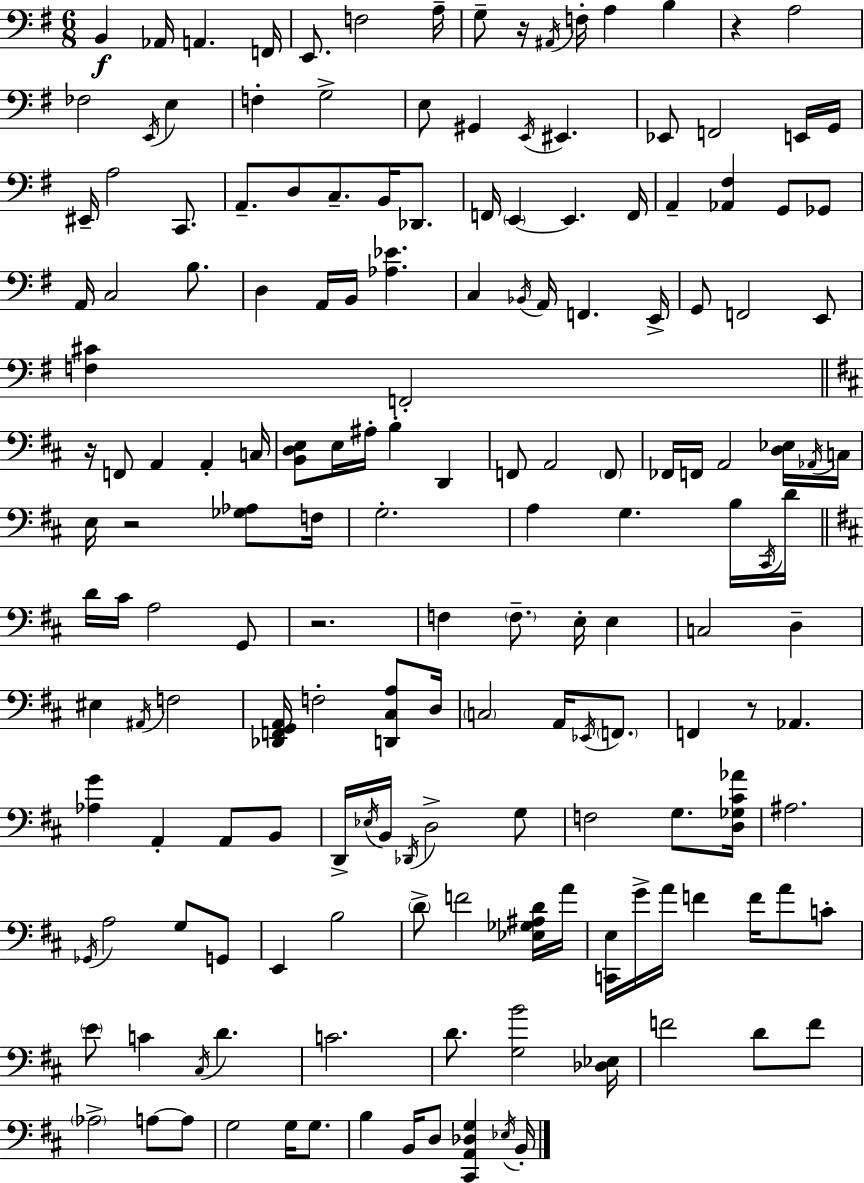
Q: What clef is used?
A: bass